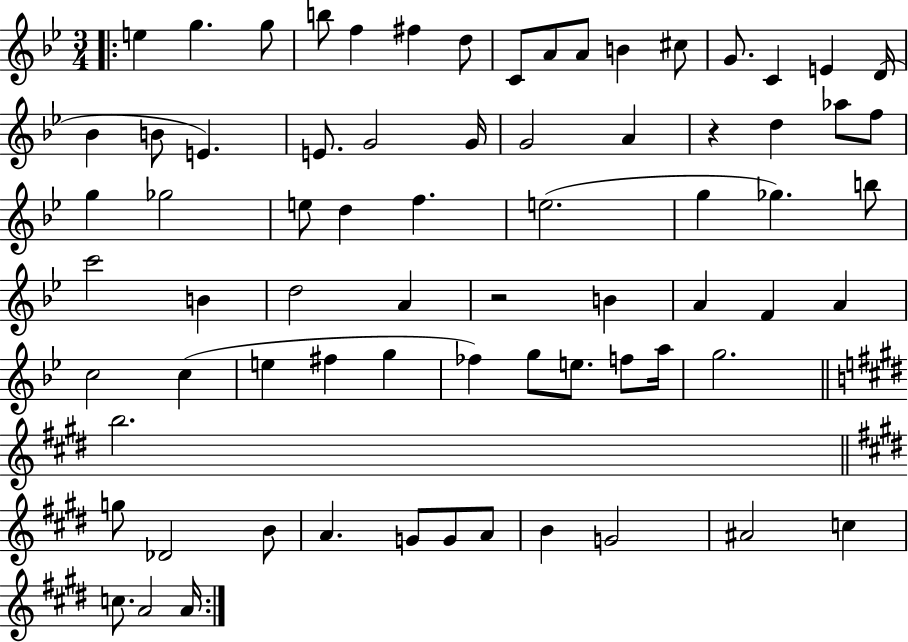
X:1
T:
M:3/4
L:1/8
K:Bb
|: =e2 g3 g | =b f2 ^f2 d | C A A =B2 ^c | G3/2 C2 =E2 (D/2 |
B2 =B =E3) | =E3/2 G4 G/2 | G4 A2 | z2 d2 _a f |
g2 _g4 | =e d2 f3 | (=e6 | g2 _g3) =b |
c'4 =B2 | d4 A2 | z4 =B2 | A2 F2 A2 |
c4 (c2 | =e2 ^f2 g2 | _f2) g =e3/2 =f a/2 | g6 ||
K:E
b6 ||
K:E
=g _D4 B | A3 =G =G A | B2 =G4 | ^A4 =c2 |
=c3/2 A4 A/2 :|